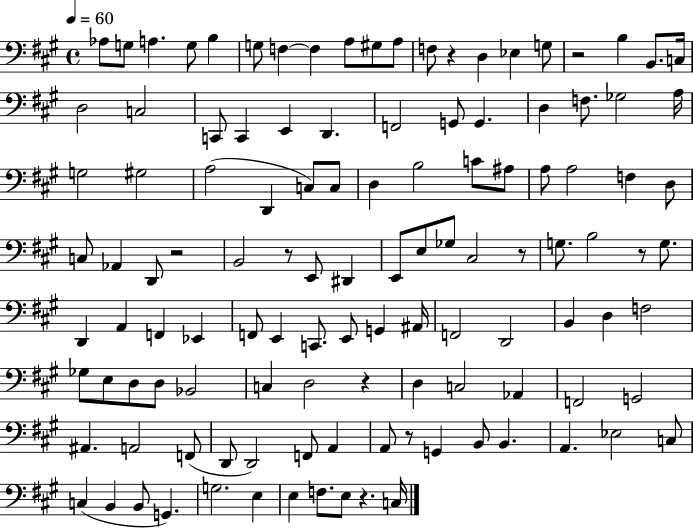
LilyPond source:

{
  \clef bass
  \time 4/4
  \defaultTimeSignature
  \key a \major
  \tempo 4 = 60
  aes8 g8 a4. g8 b4 | g8 f4~ f4 a8 gis8 a8 | f8 r4 d4 ees4 g8 | r2 b4 b,8. c16 | \break d2 c2 | c,8 c,4 e,4 d,4. | f,2 g,8 g,4. | d4 f8. ges2 a16 | \break g2 gis2 | a2( d,4 c8) c8 | d4 b2 c'8 ais8 | a8 a2 f4 d8 | \break c8 aes,4 d,8 r2 | b,2 r8 e,8 dis,4 | e,8 e8 ges8 cis2 r8 | g8. b2 r8 g8. | \break d,4 a,4 f,4 ees,4 | f,8 e,4 c,8. e,8 g,4 ais,16 | f,2 d,2 | b,4 d4 f2 | \break ges8 e8 d8 d8 bes,2 | c4 d2 r4 | d4 c2 aes,4 | f,2 g,2 | \break ais,4. a,2 f,8( | d,8 d,2) f,8 a,4 | a,8 r8 g,4 b,8 b,4. | a,4. ees2 c8 | \break c4( b,4 b,8 g,4.) | g2. e4 | e4 f8. e8 r4. c16 | \bar "|."
}